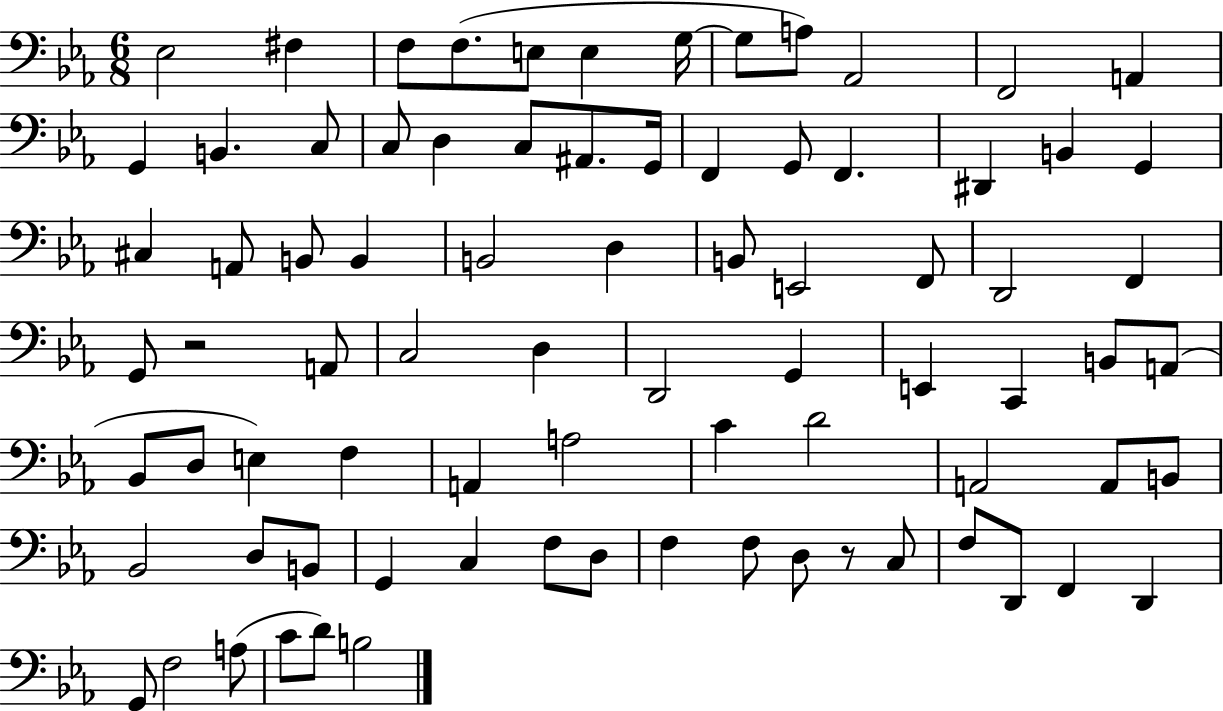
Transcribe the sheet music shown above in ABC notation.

X:1
T:
M:6/8
L:1/8
K:Eb clef=bass
E,4 ^F,2 | F, (F,3/2 =E, =E,2 G,/2- | G, =A,) _A,,4 | F,,4 =A,,2 |
G,,2 =B,,3 C, | C, D,2 C, ^A,,3/2 G,,/2 | F,,2 G,, F,,3 | ^D,,2 =B,,2 G,,2 |
^C,2 =A,, =B,, =B,,2 | =B,,4 D,2 | =B,, =E,,4 F,, | D,,4 F,,2 |
G,, z4 =A,, | C,4 D,2 | D,,4 G,,2 | =E,,2 C,,2 =B,, (=A,, |
B,, D, =E,2) F,2 | =A,,2 =A,4 | C2 D4 | =A,,4 =A,, =B,, |
B,,4 D, =B,, | G,,2 C,2 F, D, | F,2 F, D, z C, | F, D,, F,,2 D,,2 |
G,, F,4 (=A, | C D) =B,4 |]